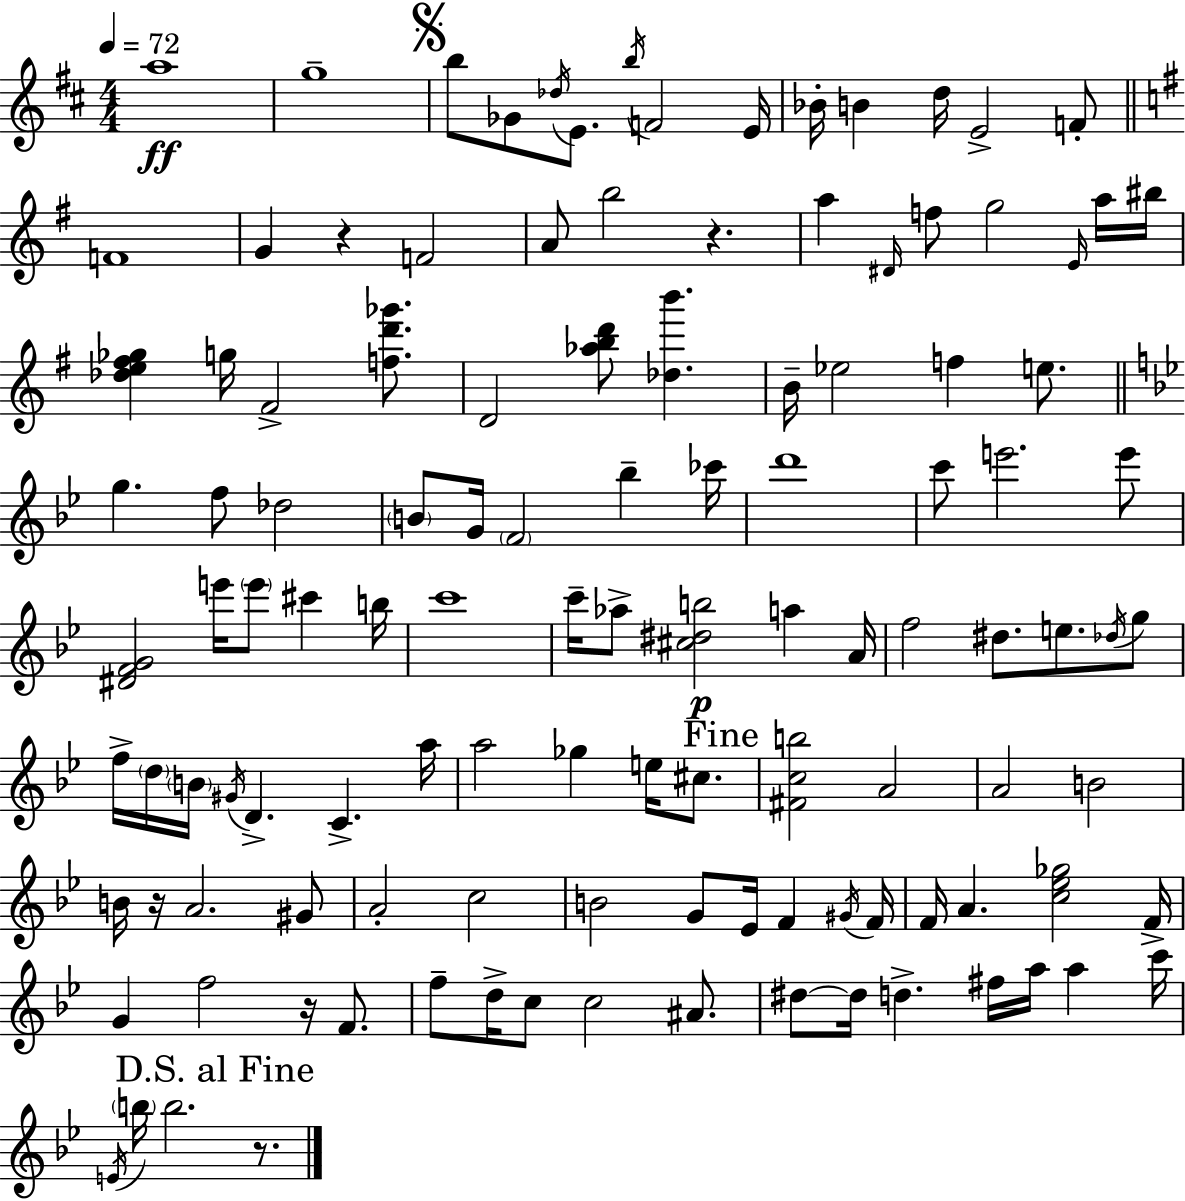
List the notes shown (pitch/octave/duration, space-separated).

A5/w G5/w B5/e Gb4/e {Db5/s} E4/e. {B5/s} F4/h E4/s Bb4/s B4/q D5/s E4/h F4/e F4/w G4/q R/q F4/h A4/e B5/h R/q. A5/q {D#4/s} F5/e G5/h {E4/s} A5/s B#5/s [Db5,E5,F#5,Gb5]/q G5/s F#4/h [F5,D6,Gb6]/e. D4/h [Ab5,B5,D6]/e [Db5,B6]/q. B4/s Eb5/h F5/q E5/e. G5/q. F5/e Db5/h B4/e G4/s F4/h Bb5/q Cb6/s D6/w C6/e E6/h. E6/e [D#4,F4,G4]/h E6/s E6/e C#6/q B5/s C6/w C6/s Ab5/e [C#5,D#5,B5]/h A5/q A4/s F5/h D#5/e. E5/e. {Db5/s} G5/e F5/s D5/s B4/s {G#4/s} D4/q. C4/q. A5/s A5/h Gb5/q E5/s C#5/e. [F#4,C5,B5]/h A4/h A4/h B4/h B4/s R/s A4/h. G#4/e A4/h C5/h B4/h G4/e Eb4/s F4/q {G#4/s} F4/s F4/s A4/q. [C5,Eb5,Gb5]/h F4/s G4/q F5/h R/s F4/e. F5/e D5/s C5/e C5/h A#4/e. D#5/e D#5/s D5/q. F#5/s A5/s A5/q C6/s {E4/s} B5/s B5/h. R/e.